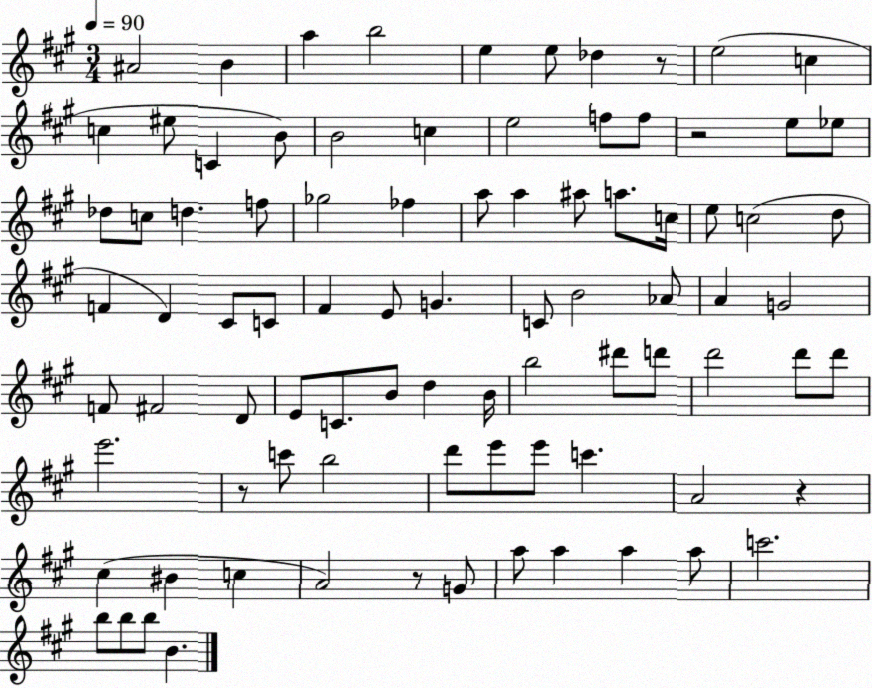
X:1
T:
M:3/4
L:1/8
Q:1/4=90
K:A
^A4 B2 | a2 b4 | e2 e _d2 z | (e4 =c2 |
=c2 ^e =C2 B) | B4 =c2 | e4 =f =f | z4 e _e |
_d =c =d3 =f | _g4 _f2 | a a2 ^a =a3/2 =c/2 | e (=c4 d |
=F2 D2) C =C | F2 E =G3 | =C B4 _A | A2 =G4 |
=F ^F4 D | E =C3/2 B d2 B/2 | b4 ^d' =d' | d'4 d' d' |
e'6 | z =c' b4 | d' e' e' =c'3 | A4 z2 |
(c2 ^B2 =c2 | A4) z =G | a a2 a2 a | =c'6 |
b b b B3 |]